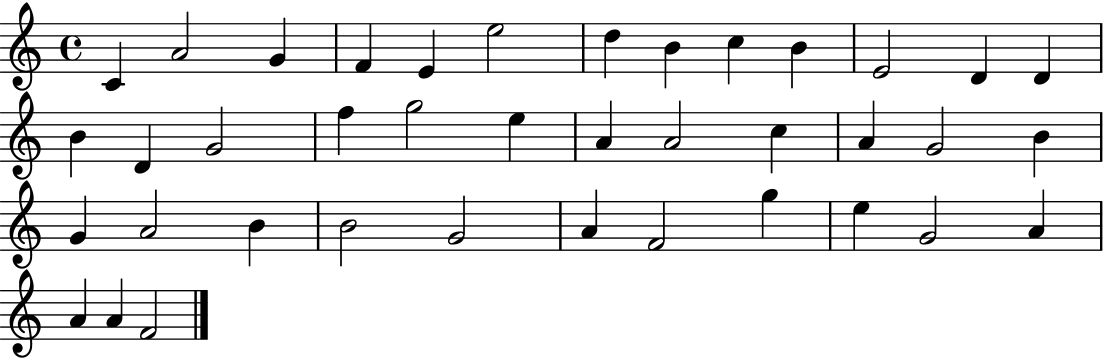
X:1
T:
M:C
L:1/8
K:C
C2 A4 G2 | F2 E2 e4 | d2 B2 c2 B2 | E4 D2 D2 |
B2 D2 G4 | f2 g4 e2 | A2 A4 c2 | A2 G4 B2 |
G2 A4 B2 | B4 G4 | A2 F4 g2 | e2 G4 A2 |
A2 A2 F4 |]